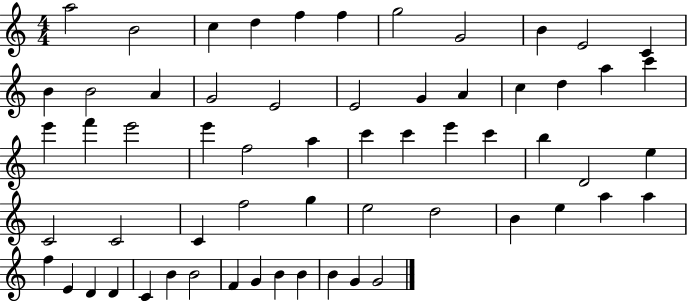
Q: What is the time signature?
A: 4/4